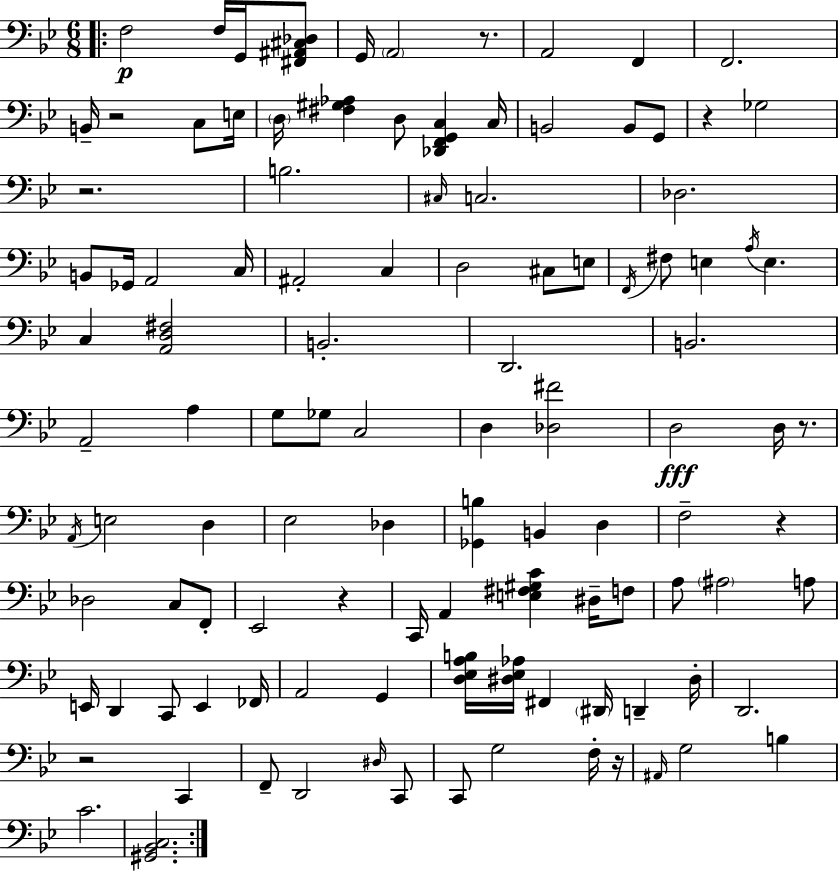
F3/h F3/s G2/s [F#2,A#2,C#3,Db3]/e G2/s A2/h R/e. A2/h F2/q F2/h. B2/s R/h C3/e E3/s D3/s [F#3,G#3,Ab3]/q D3/e [Db2,F2,G2,C3]/q C3/s B2/h B2/e G2/e R/q Gb3/h R/h. B3/h. {C#3/s} C3/h. Db3/h. B2/e Gb2/s A2/h C3/s A#2/h C3/q D3/h C#3/e E3/e {F2/s} F#3/e E3/q {A3/s} E3/q. C3/q [A2,D3,F#3]/h B2/h. D2/h. B2/h. A2/h A3/q G3/e Gb3/e C3/h D3/q [Db3,F#4]/h D3/h D3/s R/e. {A2/s} E3/h D3/q Eb3/h Db3/q [Gb2,B3]/q B2/q D3/q F3/h R/q Db3/h C3/e F2/e Eb2/h R/q C2/s A2/q [E3,F#3,G#3,C4]/q D#3/s F3/e A3/e A#3/h A3/e E2/s D2/q C2/e E2/q Fb2/s A2/h G2/q [D3,Eb3,A3,B3]/s [D#3,Eb3,Ab3]/s F#2/q D#2/s D2/q D#3/s D2/h. R/h C2/q F2/e D2/h {D#3/s} C2/e C2/e G3/h F3/s R/s {A#2/s} G3/h B3/q C4/h. [G#2,Bb2,C3]/h.